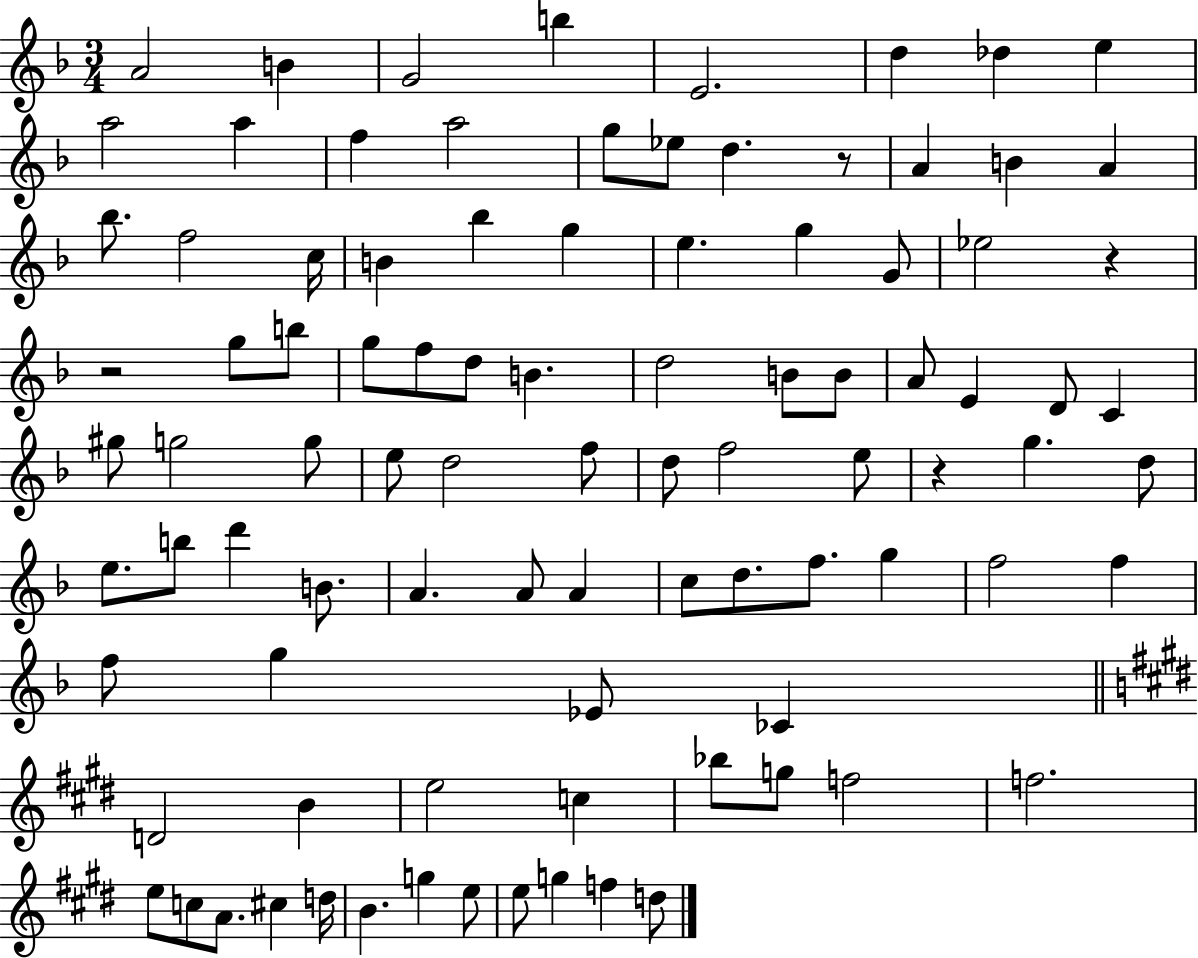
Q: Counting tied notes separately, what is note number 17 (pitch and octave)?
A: B4